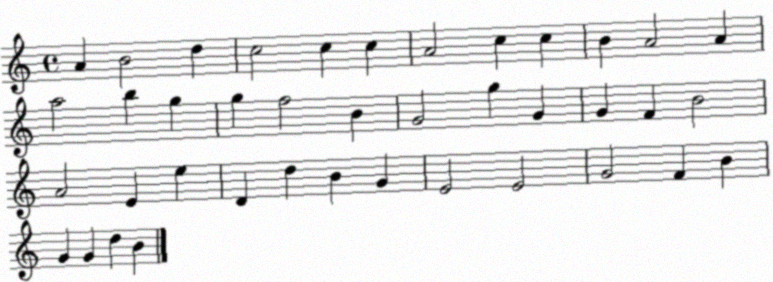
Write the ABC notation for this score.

X:1
T:
M:C
L:1/8
K:C
A2 B4 d2 | c4 c2 c2 | A4 c2 c2 | B2 A4 A2 |
a4 b2 g2 | g2 f4 B2 | G4 g2 G2 | G2 F2 B4 |
A4 E2 e2 | D2 d2 B2 G2 | E4 E4 | G4 F2 B2 |
G2 G2 d2 B2 |]